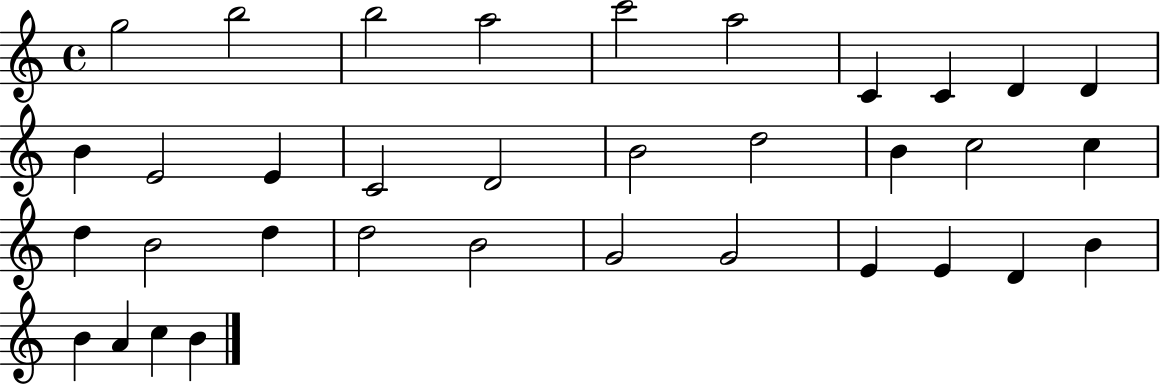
X:1
T:
M:C
L:1/8
K:C
g4 b4 | b4 a4 | c'4 a4 | C2 C2 D2 D2 |
B2 E4 E2 | C4 D4 | B4 d4 | B2 c4 c2 |
d2 B4 d2 | d4 B4 | G4 G4 | E2 E2 D2 B2 |
B2 A2 c2 B2 |]